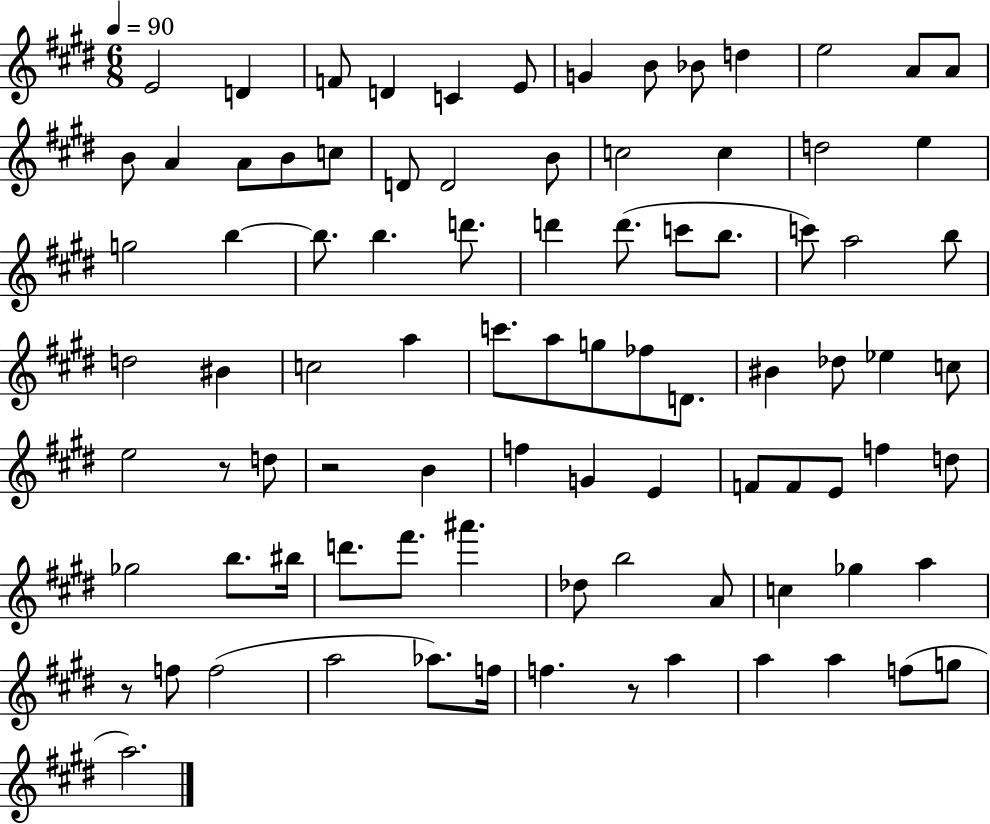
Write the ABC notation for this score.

X:1
T:
M:6/8
L:1/8
Q:1/4=90
K:E
E4 =D2 | =F =D2 =C2 E | =G2 B _B =d2 | e4 A A |
B A2 A B =c | =D =D4 B | =c4 =c2 | =d4 e2 |
=g4 b2- | b3/2 b3 =d'3/2 | =d'2 (=d'3/2 =c' b3/2 | =c') a4 b |
=d4 ^B2 | =c4 a2 | =c'3/2 a =g _f =D3/2 | ^B2 _d _e2 =c |
e4 z =d | z4 B2 | =f2 =G2 E2 | =F =F E =f2 =d |
_g4 b3/2 ^b/2 | =d'3/2 f'3/2 ^a'3 | _d b4 A | =c2 _g2 a2 |
z =f (=f4 | a4 _a3/2) =f/2 | =f3 z a2 | a2 a2 (=f =g |
a6) |]